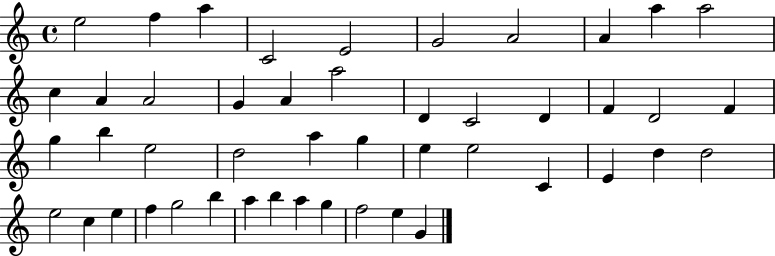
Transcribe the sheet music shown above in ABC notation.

X:1
T:
M:C
L:1/8
K:C
e4 f2 a2 | C4 E4 | G4 A4 | A2 a2 a4 |
c2 A2 A4 | G2 A2 a4 | D2 C4 D2 | F2 D4 F2 |
g2 b2 e4 | d4 a2 g2 | e2 e4 C2 | E2 d2 d4 |
e4 c2 e2 | f2 g4 b2 | a2 b2 a2 g2 | f4 e2 G2 |]